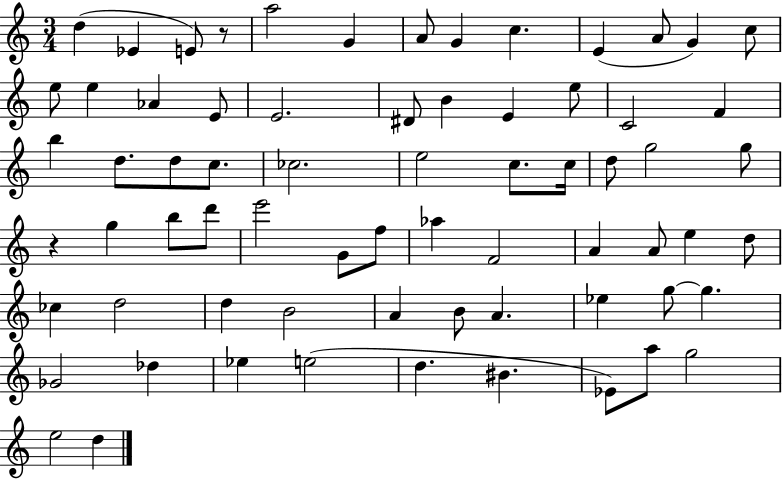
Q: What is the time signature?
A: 3/4